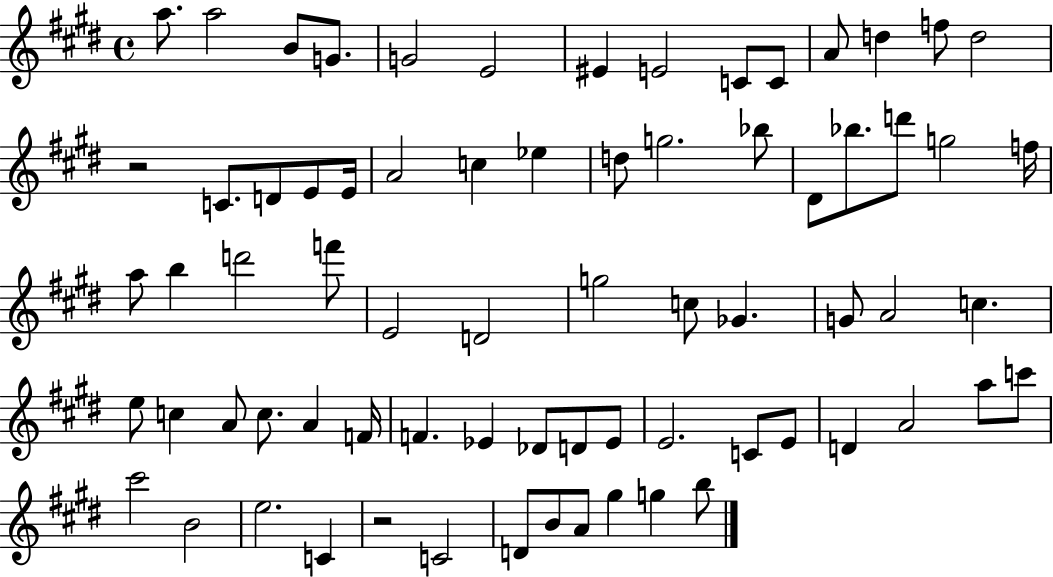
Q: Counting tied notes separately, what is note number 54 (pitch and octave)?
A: C4